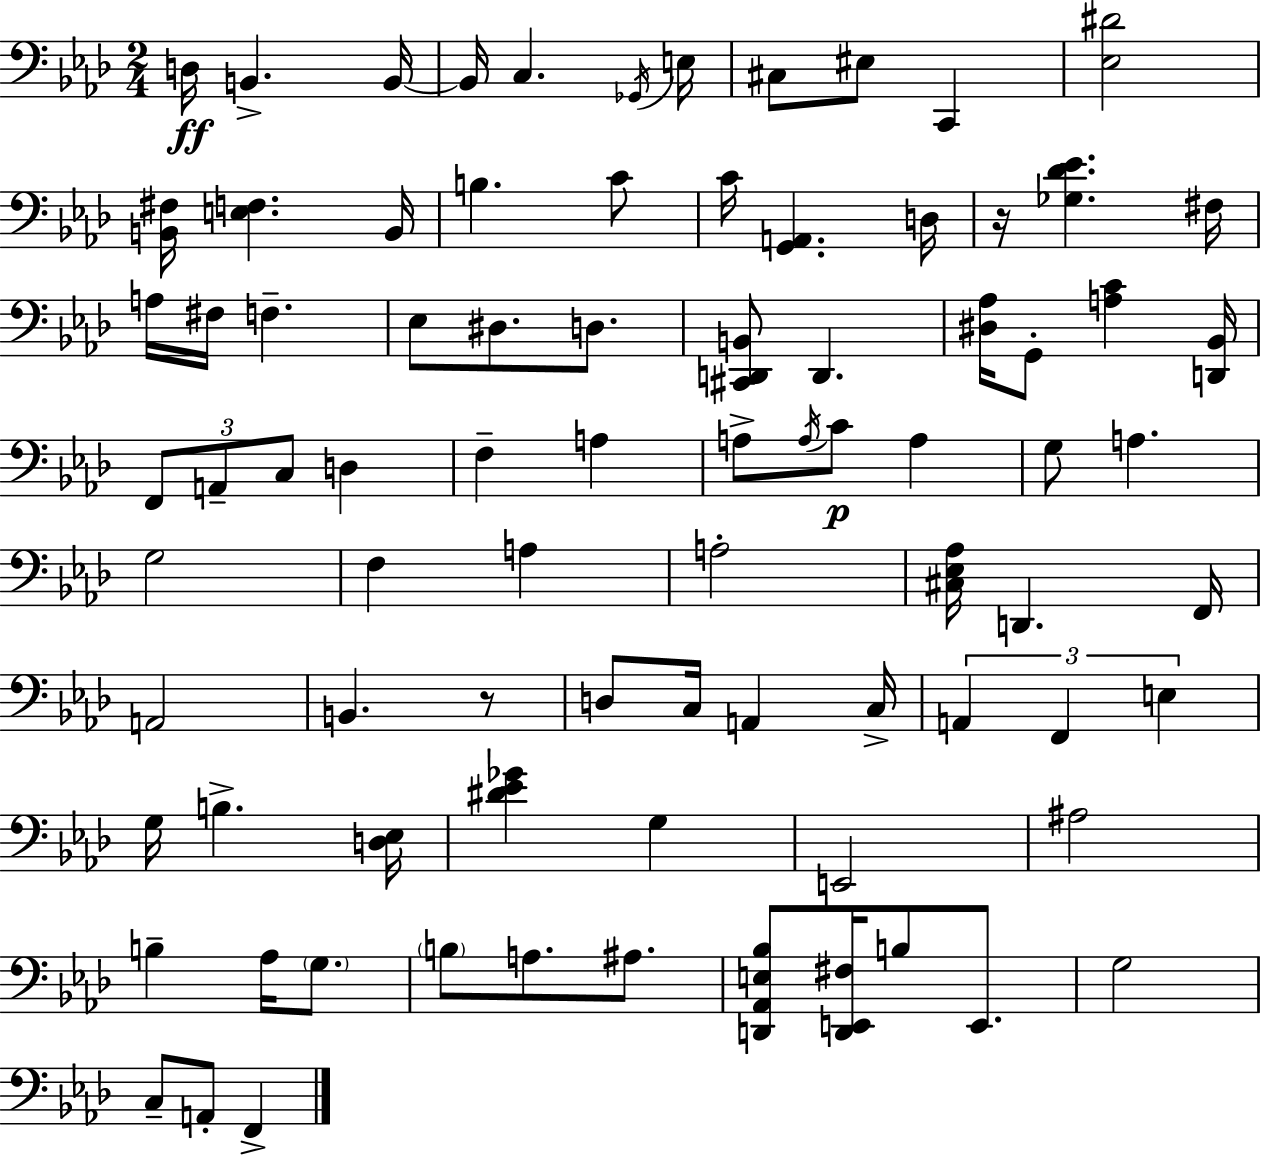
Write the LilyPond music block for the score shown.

{
  \clef bass
  \numericTimeSignature
  \time 2/4
  \key f \minor
  d16\ff b,4.-> b,16~ | b,16 c4. \acciaccatura { ges,16 } e16 | cis8 eis8 c,4 | <ees dis'>2 | \break <b, fis>16 <e f>4. b,16 | b4. c'8 | c'16 <g, a,>4. d16 | r16 <ges des' ees'>4. fis16 | \break a16 fis16 f4.-- | ees8 dis8. d8. | <cis, d, b,>8 d,4. | <dis aes>16 g,8-. <a c'>4 <d, bes,>16 | \break \tuplet 3/2 { f,8 a,8-- c8 } d4 | f4-- a4 | a8-> \acciaccatura { a16 } c'8\p a4 | g8 a4. | \break g2 | f4 a4 | a2-. | <cis ees aes>16 d,4. f,16 | \break a,2 | b,4. r8 | d8 c16 a,4 c16-> | \tuplet 3/2 { a,4 f,4 e4 } | \break g16 b4.-> <d ees>16 | <dis' ees' ges'>4 g4 | e,2 | ais2 | \break b4-- aes16 \parenthesize g8. | \parenthesize b8 a8. ais8. | <d, aes, e bes>8 <d, e, fis>16 b8 e,8. | g2 | \break c8-- a,8-. f,4-> | \bar "|."
}